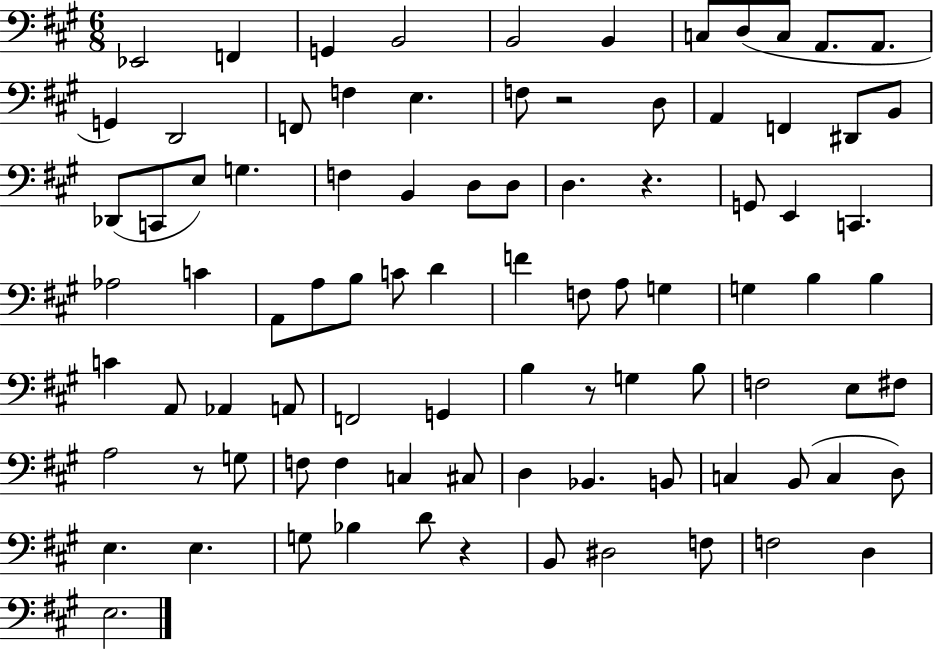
{
  \clef bass
  \numericTimeSignature
  \time 6/8
  \key a \major
  ees,2 f,4 | g,4 b,2 | b,2 b,4 | c8 d8( c8 a,8. a,8. | \break g,4) d,2 | f,8 f4 e4. | f8 r2 d8 | a,4 f,4 dis,8 b,8 | \break des,8( c,8 e8) g4. | f4 b,4 d8 d8 | d4. r4. | g,8 e,4 c,4. | \break aes2 c'4 | a,8 a8 b8 c'8 d'4 | f'4 f8 a8 g4 | g4 b4 b4 | \break c'4 a,8 aes,4 a,8 | f,2 g,4 | b4 r8 g4 b8 | f2 e8 fis8 | \break a2 r8 g8 | f8 f4 c4 cis8 | d4 bes,4. b,8 | c4 b,8( c4 d8) | \break e4. e4. | g8 bes4 d'8 r4 | b,8 dis2 f8 | f2 d4 | \break e2. | \bar "|."
}